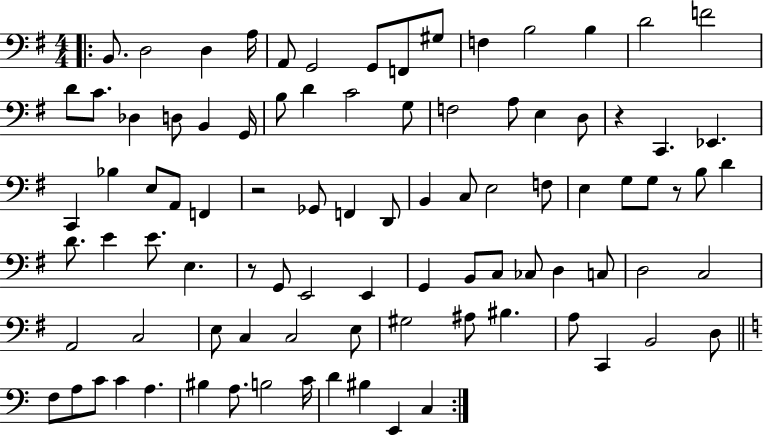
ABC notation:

X:1
T:
M:4/4
L:1/8
K:G clef=bass
|: B,,3/2 D,4 D,2 A,/2 | A,, G,,4 G,, =F,, ^G, | =F,2 B,4 B,2 | D4 =F4 |
D C3/2 _D,2 =D, B,,2 G,,/2 | B, D2 C4 G, | =F,4 A, E,2 D, | z2 C,,3 _E,,3 |
C,,2 _B,2 E, A,, =F,,2 | z4 _G,, =F,,2 D,, | B,,2 C, E,4 =F, | E,2 G, G, z B, D2 |
D3/2 E2 E3/2 E,3 | z G,, E,,4 E,,2 | G,,2 B,, C, _C, D,2 =C, | D,4 C,4 |
A,,4 C,4 | E, C,2 C,4 E, | ^G,4 ^A, ^B,3 | A, C,,2 B,,4 D, ||
K:C clef=bass
F, A, C C2 A,3 | ^B,2 A,3/2 =B,4 C/2 | D2 ^B,2 E,,2 C,2 :|